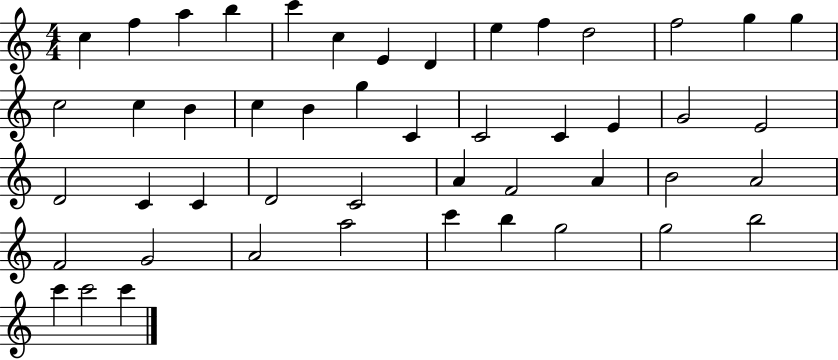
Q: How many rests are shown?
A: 0